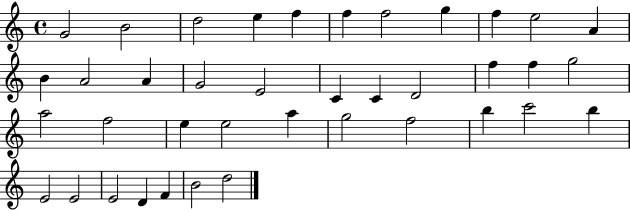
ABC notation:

X:1
T:
M:C
L:1/8
K:C
G4 B4 | d4 e2 f2 | f2 f4 g2 | f2 e4 A2 |
B2 A4 A2 | G4 E4 | C2 C2 D4 | f2 f2 g4 |
a4 f4 | e2 e4 a2 | g4 f4 | b2 c'4 b2 |
E4 E4 | E4 D2 F2 | B4 d4 |]